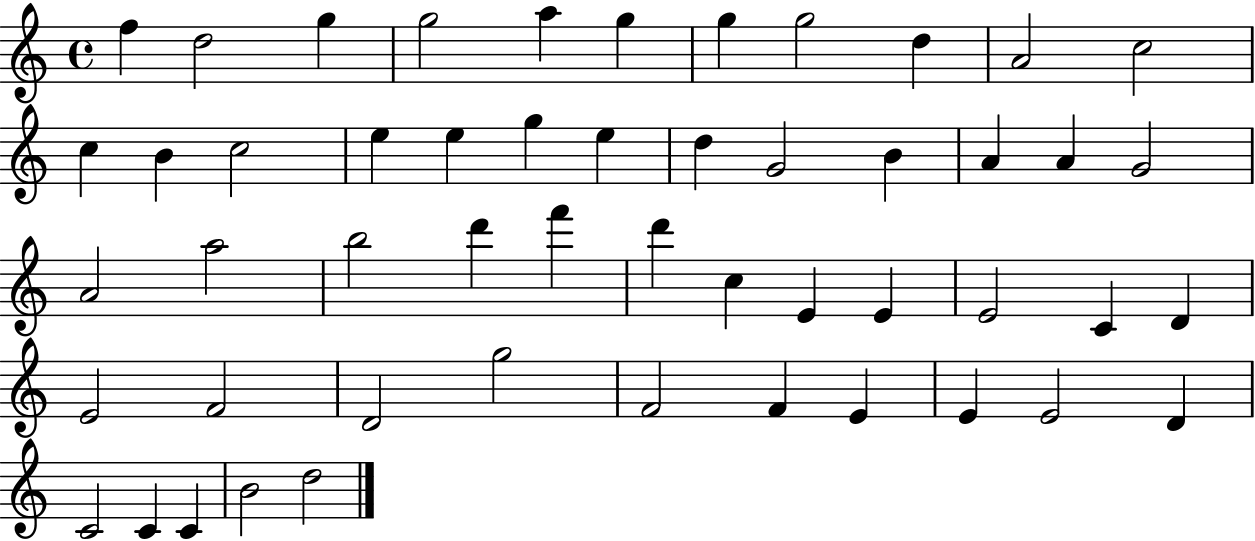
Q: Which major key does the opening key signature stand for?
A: C major